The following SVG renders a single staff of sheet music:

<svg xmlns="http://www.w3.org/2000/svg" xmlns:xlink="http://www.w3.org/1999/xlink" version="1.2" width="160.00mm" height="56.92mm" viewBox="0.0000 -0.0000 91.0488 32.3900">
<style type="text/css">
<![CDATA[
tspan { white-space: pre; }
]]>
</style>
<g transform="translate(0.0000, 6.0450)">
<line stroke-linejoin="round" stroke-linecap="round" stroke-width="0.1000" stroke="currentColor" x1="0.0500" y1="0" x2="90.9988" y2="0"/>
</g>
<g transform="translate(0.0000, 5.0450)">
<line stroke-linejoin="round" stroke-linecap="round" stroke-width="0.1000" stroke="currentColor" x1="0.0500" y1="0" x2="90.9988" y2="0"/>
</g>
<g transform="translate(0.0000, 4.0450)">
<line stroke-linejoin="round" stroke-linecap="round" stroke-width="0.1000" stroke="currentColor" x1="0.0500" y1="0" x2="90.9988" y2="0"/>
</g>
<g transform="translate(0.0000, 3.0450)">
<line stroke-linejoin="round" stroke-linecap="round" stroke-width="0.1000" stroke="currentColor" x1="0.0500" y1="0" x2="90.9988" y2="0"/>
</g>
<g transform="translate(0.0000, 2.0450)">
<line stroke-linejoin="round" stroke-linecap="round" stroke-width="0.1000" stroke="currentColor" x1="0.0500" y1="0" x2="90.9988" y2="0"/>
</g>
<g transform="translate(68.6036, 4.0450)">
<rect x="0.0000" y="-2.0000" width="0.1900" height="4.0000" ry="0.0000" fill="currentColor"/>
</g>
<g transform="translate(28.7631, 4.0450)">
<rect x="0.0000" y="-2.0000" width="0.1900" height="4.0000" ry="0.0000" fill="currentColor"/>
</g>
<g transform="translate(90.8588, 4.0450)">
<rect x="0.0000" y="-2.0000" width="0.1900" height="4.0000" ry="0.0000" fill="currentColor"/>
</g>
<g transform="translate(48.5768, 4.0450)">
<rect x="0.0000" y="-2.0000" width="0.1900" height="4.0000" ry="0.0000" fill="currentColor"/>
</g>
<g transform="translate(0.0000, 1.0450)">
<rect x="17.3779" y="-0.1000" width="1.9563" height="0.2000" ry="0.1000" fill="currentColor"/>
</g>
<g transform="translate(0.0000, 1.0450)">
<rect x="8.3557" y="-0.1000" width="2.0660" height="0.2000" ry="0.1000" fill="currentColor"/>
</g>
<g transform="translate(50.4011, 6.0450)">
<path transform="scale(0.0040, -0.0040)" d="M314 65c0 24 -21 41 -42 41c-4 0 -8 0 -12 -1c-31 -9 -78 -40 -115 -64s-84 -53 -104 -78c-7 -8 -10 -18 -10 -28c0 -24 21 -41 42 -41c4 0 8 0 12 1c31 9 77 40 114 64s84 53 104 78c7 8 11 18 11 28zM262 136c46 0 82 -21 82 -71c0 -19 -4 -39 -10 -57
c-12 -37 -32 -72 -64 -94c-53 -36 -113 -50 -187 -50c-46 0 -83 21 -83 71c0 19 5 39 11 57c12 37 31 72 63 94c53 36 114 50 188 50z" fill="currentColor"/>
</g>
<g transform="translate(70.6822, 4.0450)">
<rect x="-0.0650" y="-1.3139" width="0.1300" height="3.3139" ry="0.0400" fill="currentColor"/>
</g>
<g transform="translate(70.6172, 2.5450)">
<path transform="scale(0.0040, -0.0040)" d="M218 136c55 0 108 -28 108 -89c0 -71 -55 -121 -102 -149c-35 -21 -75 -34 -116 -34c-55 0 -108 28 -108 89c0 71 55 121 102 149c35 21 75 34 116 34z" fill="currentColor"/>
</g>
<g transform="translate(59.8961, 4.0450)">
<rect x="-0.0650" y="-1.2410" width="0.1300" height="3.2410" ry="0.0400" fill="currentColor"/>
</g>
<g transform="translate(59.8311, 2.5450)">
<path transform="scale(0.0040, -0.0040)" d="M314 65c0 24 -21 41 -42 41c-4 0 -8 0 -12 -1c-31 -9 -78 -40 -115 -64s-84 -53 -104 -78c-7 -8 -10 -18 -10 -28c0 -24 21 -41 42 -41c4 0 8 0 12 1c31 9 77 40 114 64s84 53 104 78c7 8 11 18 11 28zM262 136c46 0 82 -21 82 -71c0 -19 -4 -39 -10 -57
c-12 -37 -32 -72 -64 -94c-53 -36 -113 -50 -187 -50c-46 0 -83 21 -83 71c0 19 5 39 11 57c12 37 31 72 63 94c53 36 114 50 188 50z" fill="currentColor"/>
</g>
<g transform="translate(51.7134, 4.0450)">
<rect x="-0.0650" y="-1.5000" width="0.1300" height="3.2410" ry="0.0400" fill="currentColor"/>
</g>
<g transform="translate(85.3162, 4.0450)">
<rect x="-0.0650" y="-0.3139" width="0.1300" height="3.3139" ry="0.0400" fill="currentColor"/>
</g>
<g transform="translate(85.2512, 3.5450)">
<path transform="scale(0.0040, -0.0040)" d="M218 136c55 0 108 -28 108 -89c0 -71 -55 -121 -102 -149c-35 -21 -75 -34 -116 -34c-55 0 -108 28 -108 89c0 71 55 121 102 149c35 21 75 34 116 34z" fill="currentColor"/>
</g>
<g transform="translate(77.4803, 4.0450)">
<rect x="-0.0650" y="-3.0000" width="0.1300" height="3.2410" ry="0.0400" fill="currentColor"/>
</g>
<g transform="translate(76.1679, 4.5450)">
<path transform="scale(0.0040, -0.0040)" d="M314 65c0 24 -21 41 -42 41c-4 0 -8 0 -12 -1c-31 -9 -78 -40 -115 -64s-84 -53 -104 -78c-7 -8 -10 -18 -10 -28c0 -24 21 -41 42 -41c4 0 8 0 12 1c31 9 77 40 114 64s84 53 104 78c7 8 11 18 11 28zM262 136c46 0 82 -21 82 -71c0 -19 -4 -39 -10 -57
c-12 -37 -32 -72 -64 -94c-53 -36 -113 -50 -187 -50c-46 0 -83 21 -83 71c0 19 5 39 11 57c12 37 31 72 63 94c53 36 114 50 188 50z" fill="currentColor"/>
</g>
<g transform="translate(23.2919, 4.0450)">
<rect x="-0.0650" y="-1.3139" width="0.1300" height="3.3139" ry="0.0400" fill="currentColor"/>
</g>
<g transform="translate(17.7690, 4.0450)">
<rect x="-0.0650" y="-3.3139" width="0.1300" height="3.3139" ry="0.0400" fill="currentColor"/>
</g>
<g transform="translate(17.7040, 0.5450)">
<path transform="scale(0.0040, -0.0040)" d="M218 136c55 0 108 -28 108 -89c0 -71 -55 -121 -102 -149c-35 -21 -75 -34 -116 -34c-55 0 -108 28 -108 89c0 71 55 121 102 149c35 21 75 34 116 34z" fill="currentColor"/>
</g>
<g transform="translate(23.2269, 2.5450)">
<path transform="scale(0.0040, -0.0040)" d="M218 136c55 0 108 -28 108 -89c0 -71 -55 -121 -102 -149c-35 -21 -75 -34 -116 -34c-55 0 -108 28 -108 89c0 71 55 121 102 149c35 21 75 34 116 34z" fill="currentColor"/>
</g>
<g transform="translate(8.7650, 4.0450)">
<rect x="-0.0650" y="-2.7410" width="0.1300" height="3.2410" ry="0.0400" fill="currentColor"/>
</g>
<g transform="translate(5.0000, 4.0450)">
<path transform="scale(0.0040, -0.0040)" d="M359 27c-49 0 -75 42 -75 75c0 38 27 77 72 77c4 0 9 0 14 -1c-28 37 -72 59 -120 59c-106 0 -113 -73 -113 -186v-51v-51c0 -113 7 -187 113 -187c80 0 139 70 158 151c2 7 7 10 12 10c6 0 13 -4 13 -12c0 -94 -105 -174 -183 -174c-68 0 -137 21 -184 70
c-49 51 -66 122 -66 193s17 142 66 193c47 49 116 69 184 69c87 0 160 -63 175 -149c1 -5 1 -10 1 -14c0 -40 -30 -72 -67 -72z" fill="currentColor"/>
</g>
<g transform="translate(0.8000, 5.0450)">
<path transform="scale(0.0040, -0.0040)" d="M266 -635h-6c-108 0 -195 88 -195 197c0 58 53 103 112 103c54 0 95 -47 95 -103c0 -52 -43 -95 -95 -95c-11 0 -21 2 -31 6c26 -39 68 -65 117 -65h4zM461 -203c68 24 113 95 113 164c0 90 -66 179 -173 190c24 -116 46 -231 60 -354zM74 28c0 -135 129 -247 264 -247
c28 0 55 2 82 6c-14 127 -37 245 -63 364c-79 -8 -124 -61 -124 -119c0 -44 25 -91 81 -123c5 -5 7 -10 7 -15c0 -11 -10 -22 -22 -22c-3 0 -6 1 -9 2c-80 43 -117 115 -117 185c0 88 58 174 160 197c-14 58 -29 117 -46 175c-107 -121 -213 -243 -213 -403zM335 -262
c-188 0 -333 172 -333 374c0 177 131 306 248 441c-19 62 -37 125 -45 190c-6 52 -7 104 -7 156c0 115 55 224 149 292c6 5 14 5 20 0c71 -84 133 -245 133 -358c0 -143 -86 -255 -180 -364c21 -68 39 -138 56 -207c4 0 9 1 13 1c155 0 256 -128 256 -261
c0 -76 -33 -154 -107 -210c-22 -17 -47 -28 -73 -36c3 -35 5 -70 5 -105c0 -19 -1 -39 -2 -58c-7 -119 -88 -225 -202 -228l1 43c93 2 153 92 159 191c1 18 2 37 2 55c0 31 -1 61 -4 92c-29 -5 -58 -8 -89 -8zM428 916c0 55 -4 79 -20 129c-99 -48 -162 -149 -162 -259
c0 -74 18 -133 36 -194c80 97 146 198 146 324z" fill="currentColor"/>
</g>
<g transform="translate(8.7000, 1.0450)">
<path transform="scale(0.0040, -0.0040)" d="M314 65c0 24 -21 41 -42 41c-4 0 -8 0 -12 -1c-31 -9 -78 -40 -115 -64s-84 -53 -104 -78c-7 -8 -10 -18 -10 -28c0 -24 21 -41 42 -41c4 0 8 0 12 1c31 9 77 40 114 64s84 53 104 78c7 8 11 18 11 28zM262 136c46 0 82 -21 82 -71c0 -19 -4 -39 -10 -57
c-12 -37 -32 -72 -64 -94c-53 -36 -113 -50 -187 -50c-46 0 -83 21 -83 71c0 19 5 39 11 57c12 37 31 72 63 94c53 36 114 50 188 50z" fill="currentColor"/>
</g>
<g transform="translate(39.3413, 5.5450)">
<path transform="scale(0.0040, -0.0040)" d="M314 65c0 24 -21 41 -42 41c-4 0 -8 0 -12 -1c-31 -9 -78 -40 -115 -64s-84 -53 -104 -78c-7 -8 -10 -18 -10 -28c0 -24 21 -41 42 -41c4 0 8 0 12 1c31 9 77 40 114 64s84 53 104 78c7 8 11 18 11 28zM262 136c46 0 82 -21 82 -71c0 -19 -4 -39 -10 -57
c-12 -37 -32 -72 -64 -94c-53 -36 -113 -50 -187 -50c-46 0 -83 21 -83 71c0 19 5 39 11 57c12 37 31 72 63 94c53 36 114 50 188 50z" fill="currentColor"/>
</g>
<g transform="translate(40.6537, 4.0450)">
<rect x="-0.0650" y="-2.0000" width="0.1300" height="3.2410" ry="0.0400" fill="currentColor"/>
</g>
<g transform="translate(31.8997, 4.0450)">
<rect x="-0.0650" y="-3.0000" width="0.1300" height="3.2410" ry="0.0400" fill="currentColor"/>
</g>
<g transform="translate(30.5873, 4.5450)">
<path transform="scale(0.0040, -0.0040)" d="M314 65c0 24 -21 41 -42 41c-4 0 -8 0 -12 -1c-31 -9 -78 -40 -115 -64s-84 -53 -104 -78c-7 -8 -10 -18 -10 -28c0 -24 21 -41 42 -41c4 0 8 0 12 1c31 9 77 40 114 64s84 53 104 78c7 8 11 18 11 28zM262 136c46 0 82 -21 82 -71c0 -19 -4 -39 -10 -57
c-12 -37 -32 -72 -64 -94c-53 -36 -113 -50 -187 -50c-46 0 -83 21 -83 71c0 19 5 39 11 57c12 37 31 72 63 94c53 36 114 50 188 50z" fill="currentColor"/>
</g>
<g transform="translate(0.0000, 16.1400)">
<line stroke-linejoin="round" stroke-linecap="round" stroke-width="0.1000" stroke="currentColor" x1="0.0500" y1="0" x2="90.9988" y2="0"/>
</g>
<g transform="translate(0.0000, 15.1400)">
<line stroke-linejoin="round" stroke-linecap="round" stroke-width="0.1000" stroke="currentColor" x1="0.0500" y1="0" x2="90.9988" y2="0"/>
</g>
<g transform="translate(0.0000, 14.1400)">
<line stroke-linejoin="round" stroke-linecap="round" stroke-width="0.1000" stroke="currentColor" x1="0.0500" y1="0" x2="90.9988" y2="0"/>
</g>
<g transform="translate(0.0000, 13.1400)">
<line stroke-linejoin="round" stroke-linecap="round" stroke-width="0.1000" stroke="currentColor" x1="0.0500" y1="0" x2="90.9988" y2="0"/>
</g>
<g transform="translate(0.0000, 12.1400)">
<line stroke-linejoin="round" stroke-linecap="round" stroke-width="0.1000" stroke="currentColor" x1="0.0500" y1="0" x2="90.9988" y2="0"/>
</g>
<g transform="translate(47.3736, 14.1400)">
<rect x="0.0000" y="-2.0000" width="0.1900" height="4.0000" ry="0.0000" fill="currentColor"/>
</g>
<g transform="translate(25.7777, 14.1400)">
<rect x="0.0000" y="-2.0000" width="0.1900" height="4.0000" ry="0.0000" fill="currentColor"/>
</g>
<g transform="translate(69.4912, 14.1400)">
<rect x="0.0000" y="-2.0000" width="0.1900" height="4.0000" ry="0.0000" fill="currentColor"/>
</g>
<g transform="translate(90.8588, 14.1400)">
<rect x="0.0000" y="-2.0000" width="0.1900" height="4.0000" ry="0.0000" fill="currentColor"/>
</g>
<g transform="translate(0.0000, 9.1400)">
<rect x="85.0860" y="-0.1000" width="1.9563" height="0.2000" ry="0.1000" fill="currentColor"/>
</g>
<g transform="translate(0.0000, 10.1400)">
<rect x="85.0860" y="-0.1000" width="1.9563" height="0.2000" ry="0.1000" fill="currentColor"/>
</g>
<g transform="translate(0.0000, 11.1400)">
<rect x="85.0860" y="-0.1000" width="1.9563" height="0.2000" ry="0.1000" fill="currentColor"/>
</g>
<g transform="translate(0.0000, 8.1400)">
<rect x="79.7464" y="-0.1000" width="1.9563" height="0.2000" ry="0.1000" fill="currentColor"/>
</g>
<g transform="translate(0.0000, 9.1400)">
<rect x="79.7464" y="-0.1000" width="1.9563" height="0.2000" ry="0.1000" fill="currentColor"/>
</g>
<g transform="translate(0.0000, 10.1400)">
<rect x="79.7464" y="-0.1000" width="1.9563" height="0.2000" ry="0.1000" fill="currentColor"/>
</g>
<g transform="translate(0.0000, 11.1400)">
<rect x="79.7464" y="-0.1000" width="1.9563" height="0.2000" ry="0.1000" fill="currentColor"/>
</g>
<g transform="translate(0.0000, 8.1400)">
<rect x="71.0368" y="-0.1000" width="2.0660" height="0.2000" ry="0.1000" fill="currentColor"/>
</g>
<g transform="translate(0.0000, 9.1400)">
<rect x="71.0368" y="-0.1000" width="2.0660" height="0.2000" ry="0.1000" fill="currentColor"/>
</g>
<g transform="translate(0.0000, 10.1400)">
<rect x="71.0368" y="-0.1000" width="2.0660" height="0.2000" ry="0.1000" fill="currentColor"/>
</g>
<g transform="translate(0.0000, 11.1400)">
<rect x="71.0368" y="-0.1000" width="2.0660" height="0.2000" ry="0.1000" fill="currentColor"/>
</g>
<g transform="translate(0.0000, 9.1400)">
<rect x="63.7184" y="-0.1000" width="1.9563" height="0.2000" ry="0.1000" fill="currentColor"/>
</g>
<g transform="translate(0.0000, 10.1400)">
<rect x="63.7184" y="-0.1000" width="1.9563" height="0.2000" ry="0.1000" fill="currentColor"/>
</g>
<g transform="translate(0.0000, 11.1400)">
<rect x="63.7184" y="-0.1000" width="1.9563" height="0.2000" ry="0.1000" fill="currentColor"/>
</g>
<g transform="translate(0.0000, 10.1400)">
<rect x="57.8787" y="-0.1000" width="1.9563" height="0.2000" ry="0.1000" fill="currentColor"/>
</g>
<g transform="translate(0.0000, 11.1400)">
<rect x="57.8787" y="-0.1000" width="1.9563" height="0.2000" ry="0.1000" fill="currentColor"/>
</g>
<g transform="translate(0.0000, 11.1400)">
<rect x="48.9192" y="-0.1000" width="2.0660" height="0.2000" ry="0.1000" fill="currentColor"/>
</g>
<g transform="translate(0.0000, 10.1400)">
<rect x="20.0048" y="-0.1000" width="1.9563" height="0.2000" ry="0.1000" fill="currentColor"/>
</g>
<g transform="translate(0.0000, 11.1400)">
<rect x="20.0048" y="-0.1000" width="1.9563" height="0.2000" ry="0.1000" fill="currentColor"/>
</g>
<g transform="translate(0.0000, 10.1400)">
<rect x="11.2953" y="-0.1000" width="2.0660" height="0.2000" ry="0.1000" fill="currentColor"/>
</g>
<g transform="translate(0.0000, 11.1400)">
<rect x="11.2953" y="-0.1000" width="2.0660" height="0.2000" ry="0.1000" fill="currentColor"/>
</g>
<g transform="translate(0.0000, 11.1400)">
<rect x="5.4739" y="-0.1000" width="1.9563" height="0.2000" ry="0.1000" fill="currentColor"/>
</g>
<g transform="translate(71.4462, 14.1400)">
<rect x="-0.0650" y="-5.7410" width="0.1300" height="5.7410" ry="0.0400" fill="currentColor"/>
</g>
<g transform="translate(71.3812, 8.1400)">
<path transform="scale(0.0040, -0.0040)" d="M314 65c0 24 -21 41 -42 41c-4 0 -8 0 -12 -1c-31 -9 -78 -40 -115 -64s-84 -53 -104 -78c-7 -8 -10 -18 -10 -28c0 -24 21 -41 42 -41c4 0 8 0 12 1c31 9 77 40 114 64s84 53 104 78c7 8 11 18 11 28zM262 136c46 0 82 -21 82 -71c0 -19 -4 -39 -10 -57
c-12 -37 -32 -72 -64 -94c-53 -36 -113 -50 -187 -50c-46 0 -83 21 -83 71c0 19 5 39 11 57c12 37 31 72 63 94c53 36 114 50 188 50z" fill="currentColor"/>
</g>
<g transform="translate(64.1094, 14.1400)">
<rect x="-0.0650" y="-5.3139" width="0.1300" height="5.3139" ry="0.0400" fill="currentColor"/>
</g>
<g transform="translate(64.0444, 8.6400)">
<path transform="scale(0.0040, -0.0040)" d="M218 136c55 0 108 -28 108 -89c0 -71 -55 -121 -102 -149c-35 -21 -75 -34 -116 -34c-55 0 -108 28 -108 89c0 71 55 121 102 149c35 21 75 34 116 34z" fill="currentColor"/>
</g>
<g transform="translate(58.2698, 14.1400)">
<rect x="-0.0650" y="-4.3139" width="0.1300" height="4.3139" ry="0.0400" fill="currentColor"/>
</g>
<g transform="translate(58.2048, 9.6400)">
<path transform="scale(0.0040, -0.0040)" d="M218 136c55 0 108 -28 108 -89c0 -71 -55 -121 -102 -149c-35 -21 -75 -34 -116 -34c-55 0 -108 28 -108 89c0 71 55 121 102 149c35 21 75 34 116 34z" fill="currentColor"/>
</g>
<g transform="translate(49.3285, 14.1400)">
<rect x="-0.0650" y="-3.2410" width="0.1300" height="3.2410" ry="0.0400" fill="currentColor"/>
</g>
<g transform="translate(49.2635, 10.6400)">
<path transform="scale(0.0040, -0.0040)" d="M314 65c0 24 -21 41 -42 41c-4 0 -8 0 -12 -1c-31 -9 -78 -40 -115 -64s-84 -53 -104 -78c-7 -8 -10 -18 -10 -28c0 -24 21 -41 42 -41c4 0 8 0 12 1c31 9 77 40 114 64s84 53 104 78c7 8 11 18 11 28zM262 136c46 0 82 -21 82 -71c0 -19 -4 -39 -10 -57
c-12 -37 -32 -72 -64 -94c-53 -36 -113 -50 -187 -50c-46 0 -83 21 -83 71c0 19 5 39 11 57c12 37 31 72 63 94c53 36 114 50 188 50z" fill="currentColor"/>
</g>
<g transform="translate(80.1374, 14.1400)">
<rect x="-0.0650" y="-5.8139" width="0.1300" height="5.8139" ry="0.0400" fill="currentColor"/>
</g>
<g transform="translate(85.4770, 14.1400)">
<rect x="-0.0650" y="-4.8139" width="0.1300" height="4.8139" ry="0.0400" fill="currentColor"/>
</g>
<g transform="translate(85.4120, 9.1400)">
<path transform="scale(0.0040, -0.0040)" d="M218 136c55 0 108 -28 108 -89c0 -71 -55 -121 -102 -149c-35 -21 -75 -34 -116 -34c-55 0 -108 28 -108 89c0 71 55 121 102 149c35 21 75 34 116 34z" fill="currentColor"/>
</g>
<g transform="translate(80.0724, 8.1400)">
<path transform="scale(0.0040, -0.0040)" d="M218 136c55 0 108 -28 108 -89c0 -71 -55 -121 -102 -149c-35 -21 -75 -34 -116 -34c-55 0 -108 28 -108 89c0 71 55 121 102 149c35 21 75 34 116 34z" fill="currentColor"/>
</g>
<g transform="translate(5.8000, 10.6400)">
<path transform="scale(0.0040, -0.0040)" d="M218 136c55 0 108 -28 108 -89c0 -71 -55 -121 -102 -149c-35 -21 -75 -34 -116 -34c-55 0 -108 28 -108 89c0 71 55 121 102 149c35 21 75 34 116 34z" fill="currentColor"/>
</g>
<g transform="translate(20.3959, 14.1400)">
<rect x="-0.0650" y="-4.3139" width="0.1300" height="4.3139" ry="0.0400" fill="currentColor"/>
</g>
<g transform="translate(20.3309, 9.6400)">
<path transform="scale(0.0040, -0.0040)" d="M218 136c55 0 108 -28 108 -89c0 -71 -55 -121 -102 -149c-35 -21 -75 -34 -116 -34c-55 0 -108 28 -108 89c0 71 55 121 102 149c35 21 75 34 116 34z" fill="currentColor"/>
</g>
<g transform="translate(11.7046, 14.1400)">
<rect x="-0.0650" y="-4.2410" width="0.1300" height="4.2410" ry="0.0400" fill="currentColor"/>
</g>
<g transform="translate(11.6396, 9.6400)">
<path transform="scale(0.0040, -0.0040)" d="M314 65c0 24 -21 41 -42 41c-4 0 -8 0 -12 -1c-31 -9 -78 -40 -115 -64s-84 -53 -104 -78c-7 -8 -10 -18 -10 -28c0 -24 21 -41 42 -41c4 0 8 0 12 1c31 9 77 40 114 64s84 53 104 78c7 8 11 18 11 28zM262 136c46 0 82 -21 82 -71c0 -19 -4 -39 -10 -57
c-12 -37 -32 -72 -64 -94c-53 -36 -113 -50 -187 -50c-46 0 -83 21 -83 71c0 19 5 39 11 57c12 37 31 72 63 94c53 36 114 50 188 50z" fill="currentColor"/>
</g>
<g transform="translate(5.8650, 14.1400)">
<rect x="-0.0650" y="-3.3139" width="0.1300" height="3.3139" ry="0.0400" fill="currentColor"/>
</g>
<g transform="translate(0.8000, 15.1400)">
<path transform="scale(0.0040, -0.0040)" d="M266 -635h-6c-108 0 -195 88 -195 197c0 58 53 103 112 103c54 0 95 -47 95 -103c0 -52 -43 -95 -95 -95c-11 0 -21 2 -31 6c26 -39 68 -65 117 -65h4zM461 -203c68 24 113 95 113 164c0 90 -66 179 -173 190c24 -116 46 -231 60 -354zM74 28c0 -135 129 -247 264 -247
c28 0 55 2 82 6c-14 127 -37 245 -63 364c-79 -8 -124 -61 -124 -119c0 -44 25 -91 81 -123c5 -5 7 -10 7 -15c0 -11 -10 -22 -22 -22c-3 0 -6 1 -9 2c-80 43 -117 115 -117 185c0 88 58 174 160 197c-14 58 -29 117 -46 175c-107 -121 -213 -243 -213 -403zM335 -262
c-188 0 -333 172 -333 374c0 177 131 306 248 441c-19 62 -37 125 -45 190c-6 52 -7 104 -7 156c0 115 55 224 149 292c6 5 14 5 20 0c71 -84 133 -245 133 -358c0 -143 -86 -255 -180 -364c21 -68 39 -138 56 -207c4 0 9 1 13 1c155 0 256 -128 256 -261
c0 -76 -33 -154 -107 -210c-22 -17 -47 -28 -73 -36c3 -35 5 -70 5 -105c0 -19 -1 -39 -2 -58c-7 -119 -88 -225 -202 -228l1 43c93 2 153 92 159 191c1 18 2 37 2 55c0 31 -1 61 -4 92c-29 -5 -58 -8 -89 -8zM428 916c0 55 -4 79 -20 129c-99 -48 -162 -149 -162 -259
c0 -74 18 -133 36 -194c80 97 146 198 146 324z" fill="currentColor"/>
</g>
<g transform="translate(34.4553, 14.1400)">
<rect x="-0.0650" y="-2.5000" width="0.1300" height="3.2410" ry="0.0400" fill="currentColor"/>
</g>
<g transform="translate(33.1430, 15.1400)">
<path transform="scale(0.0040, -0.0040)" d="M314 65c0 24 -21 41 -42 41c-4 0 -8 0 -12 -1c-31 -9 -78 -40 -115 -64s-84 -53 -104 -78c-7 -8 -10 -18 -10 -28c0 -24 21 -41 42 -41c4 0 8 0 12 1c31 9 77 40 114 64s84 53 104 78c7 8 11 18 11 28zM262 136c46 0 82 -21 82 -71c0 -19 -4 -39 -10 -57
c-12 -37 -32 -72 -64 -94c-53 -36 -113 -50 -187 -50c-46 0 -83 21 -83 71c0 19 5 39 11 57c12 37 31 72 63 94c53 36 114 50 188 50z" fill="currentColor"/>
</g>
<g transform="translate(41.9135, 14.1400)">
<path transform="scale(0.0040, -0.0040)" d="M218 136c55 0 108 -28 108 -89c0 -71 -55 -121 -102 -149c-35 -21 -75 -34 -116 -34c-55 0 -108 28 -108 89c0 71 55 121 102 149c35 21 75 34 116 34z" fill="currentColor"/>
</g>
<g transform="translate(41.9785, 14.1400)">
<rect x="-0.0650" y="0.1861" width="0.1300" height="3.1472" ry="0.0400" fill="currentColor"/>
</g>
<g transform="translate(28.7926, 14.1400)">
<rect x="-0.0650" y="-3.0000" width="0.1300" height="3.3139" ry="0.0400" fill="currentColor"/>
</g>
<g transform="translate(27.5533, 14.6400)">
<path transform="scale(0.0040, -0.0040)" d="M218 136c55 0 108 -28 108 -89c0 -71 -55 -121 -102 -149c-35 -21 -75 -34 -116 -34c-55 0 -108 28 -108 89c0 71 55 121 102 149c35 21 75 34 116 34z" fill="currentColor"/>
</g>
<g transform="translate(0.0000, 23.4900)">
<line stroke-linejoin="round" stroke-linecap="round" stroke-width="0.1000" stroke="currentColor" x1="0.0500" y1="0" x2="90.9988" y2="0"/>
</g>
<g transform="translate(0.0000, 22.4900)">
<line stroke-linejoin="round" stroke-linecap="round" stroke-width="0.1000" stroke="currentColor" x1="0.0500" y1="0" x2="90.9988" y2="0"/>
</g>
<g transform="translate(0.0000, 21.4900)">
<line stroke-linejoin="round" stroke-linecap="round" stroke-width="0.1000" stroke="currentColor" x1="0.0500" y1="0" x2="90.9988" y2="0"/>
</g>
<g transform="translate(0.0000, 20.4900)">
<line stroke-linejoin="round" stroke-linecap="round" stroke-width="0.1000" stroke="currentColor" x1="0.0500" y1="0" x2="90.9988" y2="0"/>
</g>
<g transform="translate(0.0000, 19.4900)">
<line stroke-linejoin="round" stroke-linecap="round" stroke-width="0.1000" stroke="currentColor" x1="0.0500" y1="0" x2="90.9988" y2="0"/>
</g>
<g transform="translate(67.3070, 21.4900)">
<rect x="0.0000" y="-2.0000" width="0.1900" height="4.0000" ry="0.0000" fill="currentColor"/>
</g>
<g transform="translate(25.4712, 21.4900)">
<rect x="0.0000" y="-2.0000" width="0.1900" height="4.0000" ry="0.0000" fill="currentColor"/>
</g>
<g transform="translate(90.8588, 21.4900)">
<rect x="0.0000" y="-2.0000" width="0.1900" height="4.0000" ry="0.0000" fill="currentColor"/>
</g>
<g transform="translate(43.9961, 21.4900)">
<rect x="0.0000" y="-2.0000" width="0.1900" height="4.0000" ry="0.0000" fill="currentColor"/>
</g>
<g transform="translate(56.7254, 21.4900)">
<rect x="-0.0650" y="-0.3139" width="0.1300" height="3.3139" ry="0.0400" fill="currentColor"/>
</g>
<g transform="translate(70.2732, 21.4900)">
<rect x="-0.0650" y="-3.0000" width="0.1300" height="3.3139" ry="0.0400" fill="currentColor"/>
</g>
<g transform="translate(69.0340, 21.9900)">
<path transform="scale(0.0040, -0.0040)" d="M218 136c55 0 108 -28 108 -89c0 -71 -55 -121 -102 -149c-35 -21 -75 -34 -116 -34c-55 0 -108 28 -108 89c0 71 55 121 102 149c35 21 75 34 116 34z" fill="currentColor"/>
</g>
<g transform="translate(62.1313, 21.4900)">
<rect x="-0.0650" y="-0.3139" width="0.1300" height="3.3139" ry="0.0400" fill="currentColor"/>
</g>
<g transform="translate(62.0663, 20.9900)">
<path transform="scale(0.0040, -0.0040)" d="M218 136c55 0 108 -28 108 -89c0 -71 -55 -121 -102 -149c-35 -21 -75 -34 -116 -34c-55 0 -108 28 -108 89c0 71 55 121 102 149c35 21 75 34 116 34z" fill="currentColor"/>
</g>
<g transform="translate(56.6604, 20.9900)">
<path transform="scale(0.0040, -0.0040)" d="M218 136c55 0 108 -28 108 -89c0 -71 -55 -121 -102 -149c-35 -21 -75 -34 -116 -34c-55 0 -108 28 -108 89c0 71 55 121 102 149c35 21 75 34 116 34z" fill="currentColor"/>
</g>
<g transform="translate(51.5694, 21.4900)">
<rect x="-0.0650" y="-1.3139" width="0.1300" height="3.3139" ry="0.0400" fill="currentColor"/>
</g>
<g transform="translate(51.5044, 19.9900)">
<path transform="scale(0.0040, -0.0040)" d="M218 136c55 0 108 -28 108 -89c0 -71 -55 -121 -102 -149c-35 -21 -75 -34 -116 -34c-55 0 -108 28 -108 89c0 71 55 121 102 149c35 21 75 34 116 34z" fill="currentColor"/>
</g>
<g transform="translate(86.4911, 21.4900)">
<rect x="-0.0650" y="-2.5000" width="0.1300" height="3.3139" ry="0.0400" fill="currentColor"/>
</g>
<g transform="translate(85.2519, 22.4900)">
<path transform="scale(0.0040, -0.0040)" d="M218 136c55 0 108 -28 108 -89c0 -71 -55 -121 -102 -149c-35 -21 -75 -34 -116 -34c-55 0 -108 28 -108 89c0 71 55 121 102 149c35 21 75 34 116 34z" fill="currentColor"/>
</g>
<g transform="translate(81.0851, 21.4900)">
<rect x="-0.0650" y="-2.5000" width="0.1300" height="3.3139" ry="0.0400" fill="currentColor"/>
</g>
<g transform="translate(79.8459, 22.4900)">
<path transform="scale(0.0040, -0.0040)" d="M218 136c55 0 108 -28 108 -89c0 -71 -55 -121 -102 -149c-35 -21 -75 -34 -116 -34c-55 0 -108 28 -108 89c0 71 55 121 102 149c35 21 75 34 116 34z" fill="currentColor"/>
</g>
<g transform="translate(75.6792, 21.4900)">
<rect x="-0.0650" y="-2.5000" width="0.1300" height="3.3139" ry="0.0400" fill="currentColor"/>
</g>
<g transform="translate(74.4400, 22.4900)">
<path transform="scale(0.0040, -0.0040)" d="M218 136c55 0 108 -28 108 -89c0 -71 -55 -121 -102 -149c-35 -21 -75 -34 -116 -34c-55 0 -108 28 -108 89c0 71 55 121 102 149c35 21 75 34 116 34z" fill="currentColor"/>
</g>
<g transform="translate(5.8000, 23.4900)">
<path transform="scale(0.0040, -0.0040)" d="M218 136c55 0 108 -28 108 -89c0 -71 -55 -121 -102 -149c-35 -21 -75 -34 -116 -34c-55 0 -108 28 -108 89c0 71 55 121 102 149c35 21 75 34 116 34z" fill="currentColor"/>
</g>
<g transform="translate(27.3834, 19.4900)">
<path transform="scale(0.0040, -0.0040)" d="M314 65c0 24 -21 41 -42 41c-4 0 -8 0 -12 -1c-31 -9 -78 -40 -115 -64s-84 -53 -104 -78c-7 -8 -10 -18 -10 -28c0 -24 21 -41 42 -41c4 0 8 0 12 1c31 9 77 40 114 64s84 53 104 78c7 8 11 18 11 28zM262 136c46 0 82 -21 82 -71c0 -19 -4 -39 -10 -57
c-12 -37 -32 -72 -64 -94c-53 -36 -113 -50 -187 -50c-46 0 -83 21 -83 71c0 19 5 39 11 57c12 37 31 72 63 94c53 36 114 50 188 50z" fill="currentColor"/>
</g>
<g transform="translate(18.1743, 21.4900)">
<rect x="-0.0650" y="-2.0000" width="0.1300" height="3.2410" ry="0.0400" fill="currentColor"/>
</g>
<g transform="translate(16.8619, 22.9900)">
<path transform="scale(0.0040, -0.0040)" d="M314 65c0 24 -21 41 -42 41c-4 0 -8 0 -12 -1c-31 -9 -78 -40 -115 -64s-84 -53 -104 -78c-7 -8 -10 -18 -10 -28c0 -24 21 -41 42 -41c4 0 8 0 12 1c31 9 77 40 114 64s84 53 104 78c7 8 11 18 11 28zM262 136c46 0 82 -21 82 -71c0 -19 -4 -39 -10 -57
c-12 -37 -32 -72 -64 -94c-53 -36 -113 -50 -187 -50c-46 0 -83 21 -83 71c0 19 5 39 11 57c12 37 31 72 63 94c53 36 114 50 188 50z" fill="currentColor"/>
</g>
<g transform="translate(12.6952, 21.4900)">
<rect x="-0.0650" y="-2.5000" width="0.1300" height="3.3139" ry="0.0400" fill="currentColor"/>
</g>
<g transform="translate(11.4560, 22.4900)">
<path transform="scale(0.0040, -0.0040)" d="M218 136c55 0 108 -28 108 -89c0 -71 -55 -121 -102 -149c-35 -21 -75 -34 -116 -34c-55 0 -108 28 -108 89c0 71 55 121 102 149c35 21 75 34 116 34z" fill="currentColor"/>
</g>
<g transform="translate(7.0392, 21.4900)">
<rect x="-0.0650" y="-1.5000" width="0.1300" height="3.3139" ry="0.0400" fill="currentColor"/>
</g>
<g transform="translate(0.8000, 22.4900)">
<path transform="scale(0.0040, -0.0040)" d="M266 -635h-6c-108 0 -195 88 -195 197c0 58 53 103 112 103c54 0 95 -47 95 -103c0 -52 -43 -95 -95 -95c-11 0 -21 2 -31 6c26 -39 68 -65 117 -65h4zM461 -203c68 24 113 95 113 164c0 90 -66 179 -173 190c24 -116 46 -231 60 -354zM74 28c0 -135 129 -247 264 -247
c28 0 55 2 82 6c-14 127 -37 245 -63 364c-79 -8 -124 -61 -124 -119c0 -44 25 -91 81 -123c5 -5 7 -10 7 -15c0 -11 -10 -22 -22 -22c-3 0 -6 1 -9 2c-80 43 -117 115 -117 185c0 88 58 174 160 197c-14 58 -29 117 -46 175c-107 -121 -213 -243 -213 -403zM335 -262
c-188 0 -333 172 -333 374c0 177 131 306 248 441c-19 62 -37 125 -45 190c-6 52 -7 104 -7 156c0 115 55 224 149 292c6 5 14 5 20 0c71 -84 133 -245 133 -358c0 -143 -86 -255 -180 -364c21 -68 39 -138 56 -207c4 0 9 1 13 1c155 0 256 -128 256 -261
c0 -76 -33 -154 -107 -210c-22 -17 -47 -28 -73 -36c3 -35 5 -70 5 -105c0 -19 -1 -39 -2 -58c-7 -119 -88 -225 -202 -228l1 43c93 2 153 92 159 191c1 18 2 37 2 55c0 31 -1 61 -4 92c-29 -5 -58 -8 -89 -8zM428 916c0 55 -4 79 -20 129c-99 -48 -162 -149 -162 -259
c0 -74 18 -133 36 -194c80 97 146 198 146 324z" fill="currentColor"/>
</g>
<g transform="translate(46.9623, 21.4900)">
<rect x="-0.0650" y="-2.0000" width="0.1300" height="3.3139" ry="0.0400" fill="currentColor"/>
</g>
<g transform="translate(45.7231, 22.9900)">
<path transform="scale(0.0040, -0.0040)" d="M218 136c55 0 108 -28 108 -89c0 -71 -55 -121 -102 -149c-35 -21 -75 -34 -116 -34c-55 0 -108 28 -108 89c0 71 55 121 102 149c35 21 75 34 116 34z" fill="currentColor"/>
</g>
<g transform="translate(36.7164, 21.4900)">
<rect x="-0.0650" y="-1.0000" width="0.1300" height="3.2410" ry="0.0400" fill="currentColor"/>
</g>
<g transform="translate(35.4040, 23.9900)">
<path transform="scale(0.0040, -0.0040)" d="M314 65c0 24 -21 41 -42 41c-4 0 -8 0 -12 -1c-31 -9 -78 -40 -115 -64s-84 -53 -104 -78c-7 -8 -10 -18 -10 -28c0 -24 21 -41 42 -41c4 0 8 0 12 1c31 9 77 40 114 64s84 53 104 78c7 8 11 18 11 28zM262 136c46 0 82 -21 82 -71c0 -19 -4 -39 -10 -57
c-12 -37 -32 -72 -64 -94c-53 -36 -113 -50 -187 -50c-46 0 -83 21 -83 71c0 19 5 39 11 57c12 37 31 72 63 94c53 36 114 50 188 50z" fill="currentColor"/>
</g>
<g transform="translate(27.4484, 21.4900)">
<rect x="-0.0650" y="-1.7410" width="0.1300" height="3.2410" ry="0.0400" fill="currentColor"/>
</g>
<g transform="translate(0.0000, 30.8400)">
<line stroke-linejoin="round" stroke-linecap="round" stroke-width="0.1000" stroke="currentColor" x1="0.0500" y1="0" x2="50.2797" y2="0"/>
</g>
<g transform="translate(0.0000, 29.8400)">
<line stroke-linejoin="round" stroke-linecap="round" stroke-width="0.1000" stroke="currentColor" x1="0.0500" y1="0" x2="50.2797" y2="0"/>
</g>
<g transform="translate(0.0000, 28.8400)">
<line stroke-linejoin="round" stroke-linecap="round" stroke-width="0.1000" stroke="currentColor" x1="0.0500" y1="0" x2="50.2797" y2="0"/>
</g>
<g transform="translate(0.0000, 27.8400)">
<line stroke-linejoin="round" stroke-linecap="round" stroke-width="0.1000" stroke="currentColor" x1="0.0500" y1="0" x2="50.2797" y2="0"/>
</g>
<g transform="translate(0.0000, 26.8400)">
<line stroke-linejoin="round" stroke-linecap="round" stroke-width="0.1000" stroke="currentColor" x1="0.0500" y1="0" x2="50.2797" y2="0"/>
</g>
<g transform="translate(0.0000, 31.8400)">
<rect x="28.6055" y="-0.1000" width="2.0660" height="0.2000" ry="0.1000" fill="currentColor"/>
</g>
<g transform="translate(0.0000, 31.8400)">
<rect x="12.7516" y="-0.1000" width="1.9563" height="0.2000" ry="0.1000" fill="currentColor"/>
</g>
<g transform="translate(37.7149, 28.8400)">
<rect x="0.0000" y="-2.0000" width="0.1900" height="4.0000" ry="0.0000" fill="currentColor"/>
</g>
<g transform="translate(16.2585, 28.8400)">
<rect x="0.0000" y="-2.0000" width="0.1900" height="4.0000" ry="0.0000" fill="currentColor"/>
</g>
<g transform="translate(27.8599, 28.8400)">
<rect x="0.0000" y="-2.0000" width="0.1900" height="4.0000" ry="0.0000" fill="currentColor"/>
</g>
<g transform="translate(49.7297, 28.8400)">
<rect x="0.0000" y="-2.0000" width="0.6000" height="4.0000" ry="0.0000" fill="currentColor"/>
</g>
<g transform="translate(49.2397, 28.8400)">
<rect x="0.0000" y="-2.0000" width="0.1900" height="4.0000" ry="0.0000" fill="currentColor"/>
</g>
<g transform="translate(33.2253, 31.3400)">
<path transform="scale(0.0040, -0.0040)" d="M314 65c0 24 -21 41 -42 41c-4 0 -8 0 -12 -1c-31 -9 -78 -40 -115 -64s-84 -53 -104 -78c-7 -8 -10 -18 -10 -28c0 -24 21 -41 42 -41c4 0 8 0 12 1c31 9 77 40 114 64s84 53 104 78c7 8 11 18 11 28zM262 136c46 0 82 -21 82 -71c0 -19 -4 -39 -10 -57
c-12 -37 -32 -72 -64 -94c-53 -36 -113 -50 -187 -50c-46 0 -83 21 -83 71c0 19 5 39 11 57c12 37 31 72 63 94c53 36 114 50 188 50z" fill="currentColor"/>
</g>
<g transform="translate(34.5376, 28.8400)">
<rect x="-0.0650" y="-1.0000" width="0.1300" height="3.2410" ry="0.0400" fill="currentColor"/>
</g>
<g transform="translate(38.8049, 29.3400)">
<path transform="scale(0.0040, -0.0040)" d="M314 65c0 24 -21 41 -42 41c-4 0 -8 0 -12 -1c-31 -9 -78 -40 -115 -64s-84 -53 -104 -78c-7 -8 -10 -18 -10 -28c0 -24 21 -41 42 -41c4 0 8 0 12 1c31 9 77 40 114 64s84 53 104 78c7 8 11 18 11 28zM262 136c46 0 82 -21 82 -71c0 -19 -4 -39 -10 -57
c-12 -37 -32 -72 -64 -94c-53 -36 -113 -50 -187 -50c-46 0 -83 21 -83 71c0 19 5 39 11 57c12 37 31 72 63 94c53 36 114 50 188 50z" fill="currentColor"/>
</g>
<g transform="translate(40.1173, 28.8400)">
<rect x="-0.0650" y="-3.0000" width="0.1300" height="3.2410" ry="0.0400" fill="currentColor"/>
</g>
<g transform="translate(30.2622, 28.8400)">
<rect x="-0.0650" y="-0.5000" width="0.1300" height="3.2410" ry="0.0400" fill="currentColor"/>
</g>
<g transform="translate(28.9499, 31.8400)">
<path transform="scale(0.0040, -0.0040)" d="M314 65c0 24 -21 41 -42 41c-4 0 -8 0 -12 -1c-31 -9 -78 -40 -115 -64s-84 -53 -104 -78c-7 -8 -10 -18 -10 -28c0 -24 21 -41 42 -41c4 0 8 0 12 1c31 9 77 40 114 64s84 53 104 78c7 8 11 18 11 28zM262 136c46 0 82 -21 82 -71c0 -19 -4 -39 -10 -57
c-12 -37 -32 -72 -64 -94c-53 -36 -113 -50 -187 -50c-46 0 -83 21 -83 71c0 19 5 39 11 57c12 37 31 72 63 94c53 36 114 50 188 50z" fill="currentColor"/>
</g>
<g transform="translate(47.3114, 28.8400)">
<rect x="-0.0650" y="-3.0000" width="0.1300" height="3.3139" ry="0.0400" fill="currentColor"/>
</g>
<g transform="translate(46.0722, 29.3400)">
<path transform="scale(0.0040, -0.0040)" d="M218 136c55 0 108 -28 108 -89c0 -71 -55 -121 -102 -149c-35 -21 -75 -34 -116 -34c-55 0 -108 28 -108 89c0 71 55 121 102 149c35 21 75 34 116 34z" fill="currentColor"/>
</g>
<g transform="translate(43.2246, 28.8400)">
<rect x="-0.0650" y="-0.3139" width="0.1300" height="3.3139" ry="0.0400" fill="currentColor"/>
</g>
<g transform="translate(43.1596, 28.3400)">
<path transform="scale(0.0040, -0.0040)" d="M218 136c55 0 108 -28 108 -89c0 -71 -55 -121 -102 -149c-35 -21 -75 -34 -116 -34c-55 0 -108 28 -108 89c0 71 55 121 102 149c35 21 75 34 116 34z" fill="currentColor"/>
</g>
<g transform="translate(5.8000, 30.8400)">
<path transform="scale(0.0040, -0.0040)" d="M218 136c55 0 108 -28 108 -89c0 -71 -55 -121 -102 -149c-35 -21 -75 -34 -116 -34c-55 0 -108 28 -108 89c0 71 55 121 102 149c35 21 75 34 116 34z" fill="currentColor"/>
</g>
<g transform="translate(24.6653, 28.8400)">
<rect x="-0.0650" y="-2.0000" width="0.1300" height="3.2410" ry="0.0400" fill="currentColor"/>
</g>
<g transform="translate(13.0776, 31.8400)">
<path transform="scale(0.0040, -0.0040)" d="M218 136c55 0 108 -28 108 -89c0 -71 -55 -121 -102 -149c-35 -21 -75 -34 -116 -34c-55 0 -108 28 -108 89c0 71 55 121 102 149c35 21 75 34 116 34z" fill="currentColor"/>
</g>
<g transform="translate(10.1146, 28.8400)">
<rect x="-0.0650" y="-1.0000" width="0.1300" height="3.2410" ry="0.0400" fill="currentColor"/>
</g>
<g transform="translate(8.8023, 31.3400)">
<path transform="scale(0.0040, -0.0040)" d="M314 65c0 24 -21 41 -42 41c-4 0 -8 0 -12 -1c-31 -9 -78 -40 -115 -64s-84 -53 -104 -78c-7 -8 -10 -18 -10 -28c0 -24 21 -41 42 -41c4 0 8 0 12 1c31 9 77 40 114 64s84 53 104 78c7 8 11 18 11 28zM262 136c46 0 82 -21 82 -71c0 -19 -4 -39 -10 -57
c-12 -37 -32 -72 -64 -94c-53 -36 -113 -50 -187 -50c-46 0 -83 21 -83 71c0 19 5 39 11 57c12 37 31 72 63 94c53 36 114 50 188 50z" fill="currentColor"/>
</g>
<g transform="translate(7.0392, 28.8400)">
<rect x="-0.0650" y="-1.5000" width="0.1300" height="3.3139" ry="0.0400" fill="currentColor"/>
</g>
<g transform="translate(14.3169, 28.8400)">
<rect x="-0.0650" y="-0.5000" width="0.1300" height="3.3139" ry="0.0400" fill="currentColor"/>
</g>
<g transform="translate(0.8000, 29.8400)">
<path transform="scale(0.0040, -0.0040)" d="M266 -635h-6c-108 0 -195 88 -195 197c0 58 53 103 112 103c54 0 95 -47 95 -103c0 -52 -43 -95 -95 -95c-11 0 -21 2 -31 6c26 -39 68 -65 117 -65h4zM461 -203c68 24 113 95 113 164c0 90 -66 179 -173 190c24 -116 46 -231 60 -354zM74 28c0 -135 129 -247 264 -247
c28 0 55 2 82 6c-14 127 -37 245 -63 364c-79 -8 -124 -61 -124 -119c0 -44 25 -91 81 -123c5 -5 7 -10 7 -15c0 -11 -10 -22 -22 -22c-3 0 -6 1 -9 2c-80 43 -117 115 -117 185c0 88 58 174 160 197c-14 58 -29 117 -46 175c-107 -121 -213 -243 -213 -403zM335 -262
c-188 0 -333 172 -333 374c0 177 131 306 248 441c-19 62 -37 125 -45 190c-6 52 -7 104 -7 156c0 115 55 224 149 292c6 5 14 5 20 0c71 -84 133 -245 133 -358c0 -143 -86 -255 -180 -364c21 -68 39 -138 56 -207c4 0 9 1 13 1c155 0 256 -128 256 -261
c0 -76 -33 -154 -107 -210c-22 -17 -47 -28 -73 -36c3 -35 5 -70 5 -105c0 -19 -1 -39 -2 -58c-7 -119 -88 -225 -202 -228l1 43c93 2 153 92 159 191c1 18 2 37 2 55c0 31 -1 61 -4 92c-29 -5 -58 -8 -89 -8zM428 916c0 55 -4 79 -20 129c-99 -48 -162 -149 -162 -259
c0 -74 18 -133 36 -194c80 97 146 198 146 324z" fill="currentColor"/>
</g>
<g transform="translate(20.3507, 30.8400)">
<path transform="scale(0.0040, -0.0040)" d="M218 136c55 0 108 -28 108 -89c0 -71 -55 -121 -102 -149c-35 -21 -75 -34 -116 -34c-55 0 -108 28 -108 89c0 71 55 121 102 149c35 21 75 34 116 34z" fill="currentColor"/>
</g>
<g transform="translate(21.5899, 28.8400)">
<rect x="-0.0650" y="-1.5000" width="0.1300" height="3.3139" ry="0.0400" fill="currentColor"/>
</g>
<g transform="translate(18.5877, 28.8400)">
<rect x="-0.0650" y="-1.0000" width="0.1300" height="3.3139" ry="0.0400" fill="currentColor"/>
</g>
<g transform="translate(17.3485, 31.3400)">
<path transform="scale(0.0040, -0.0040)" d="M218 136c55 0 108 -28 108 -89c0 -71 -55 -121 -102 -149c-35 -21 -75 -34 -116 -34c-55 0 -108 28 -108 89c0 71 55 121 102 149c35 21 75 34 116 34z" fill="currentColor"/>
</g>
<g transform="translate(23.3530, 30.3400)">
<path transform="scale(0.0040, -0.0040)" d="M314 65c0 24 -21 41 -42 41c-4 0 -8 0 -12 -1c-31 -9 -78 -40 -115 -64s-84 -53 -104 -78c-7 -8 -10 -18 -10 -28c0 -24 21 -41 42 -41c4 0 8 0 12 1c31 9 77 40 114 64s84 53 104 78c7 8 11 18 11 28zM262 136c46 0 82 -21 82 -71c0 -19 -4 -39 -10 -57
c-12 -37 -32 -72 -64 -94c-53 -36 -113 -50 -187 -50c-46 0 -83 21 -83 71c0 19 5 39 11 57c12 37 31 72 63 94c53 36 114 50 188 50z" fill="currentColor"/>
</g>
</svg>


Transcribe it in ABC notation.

X:1
T:
M:C
L:1/8
K:C
a4 b2 e2 | A4 F4 | E4 e4 | e2 A4 c2 |
b2 d'4 d'2 | A2 G4 B2 | b4 d'2 f'2 | g'4 g'2 e'2 |
E2 G2 F4 | f4 D4 | F2 e2 c2 c2 | A2 G2 G2 G2 |
E2 D4 C2 | D2 E2 F4 | C4 D4 | A4 c2 A2 |]